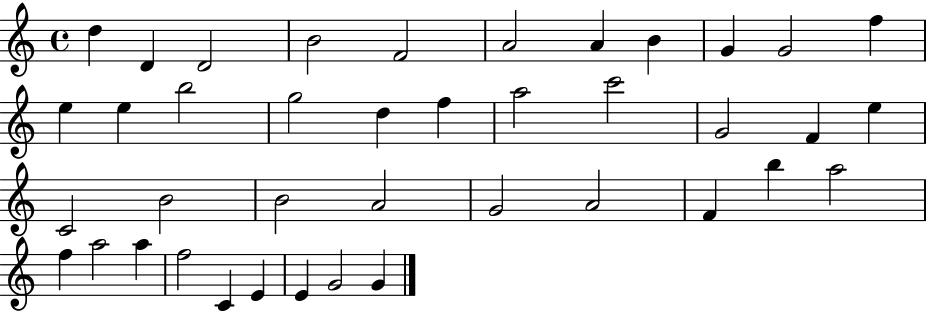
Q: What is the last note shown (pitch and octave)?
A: G4